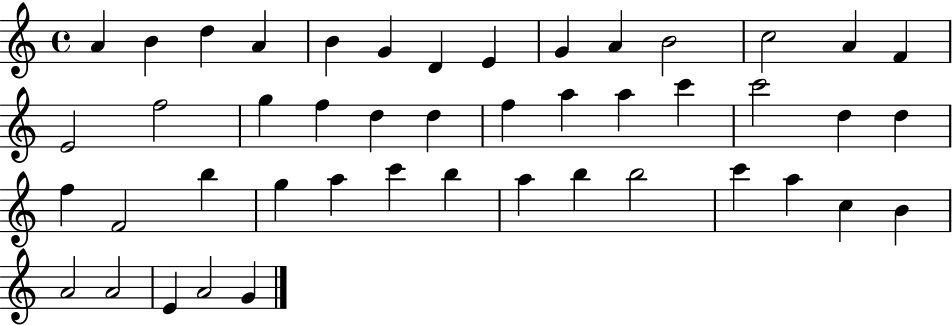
A4/q B4/q D5/q A4/q B4/q G4/q D4/q E4/q G4/q A4/q B4/h C5/h A4/q F4/q E4/h F5/h G5/q F5/q D5/q D5/q F5/q A5/q A5/q C6/q C6/h D5/q D5/q F5/q F4/h B5/q G5/q A5/q C6/q B5/q A5/q B5/q B5/h C6/q A5/q C5/q B4/q A4/h A4/h E4/q A4/h G4/q